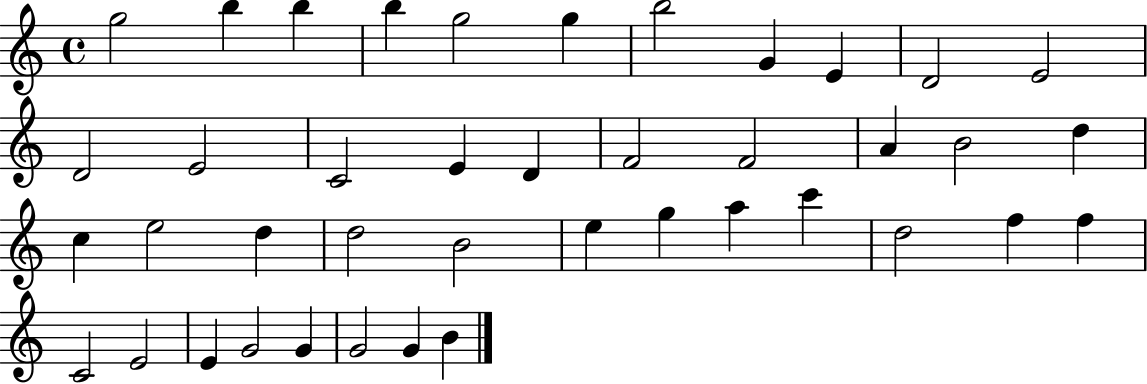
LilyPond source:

{
  \clef treble
  \time 4/4
  \defaultTimeSignature
  \key c \major
  g''2 b''4 b''4 | b''4 g''2 g''4 | b''2 g'4 e'4 | d'2 e'2 | \break d'2 e'2 | c'2 e'4 d'4 | f'2 f'2 | a'4 b'2 d''4 | \break c''4 e''2 d''4 | d''2 b'2 | e''4 g''4 a''4 c'''4 | d''2 f''4 f''4 | \break c'2 e'2 | e'4 g'2 g'4 | g'2 g'4 b'4 | \bar "|."
}